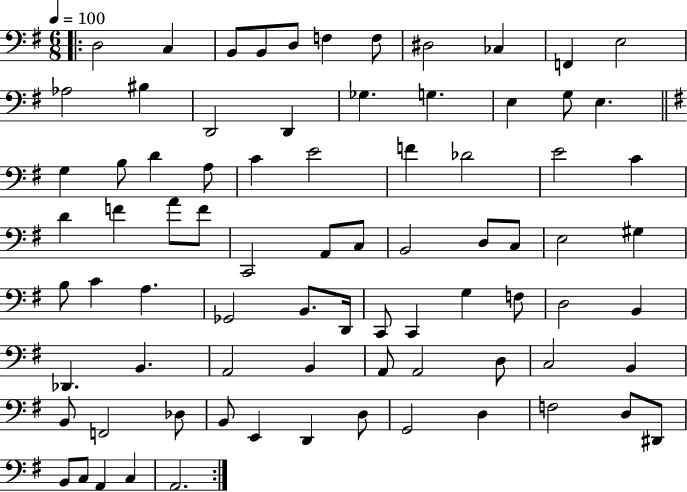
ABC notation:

X:1
T:
M:6/8
L:1/8
Q:1/4=100
K:G clef=bass
|: D,4 C,2 | B,, B,, D, =F,2 =F, | ^D,4 _C,2 | =F,,2 E,4 |
_A,4 ^B,2 | D,,4 D,,2 | _G,3 =G,3 | E,2 G, E,3 ||
K:Em clef=bass
G,2 B, D2 A, | C2 E4 | =F2 _D4 | E4 C2 |
D2 =F2 A =F | C,,4 A,, C, | B,,4 D, C, | E,4 ^G,2 |
B, C2 A,3 | _G,,4 B,,3/2 D,,/2 | C,, C,,2 G,2 =F, | D,4 B,,2 |
_D,,3 B,,3 | A,,4 B,,2 | A,, A,,4 D, | C,4 B,,2 |
B,, =F,,4 _D, | B,, E,,2 D,,2 D, | G,,4 D,2 | =F,4 D, ^D,, |
B,, C, A,,2 C,2 | A,,6 :|